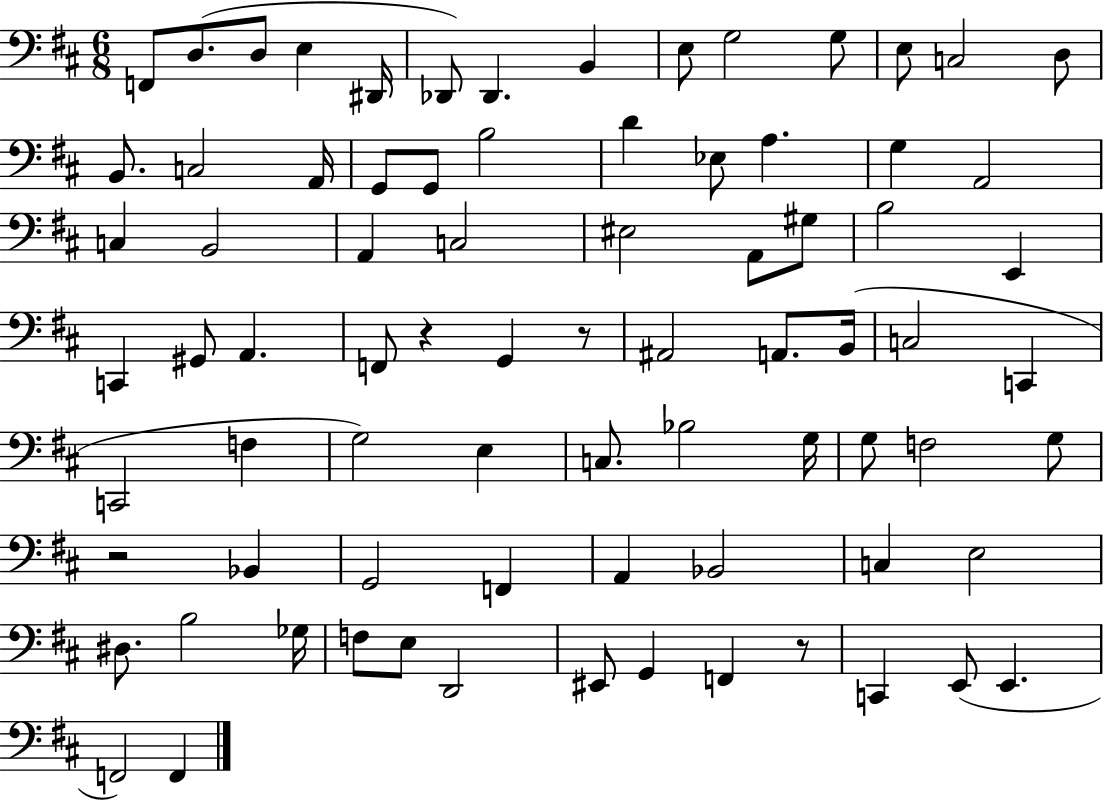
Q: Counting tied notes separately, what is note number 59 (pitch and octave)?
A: Bb2